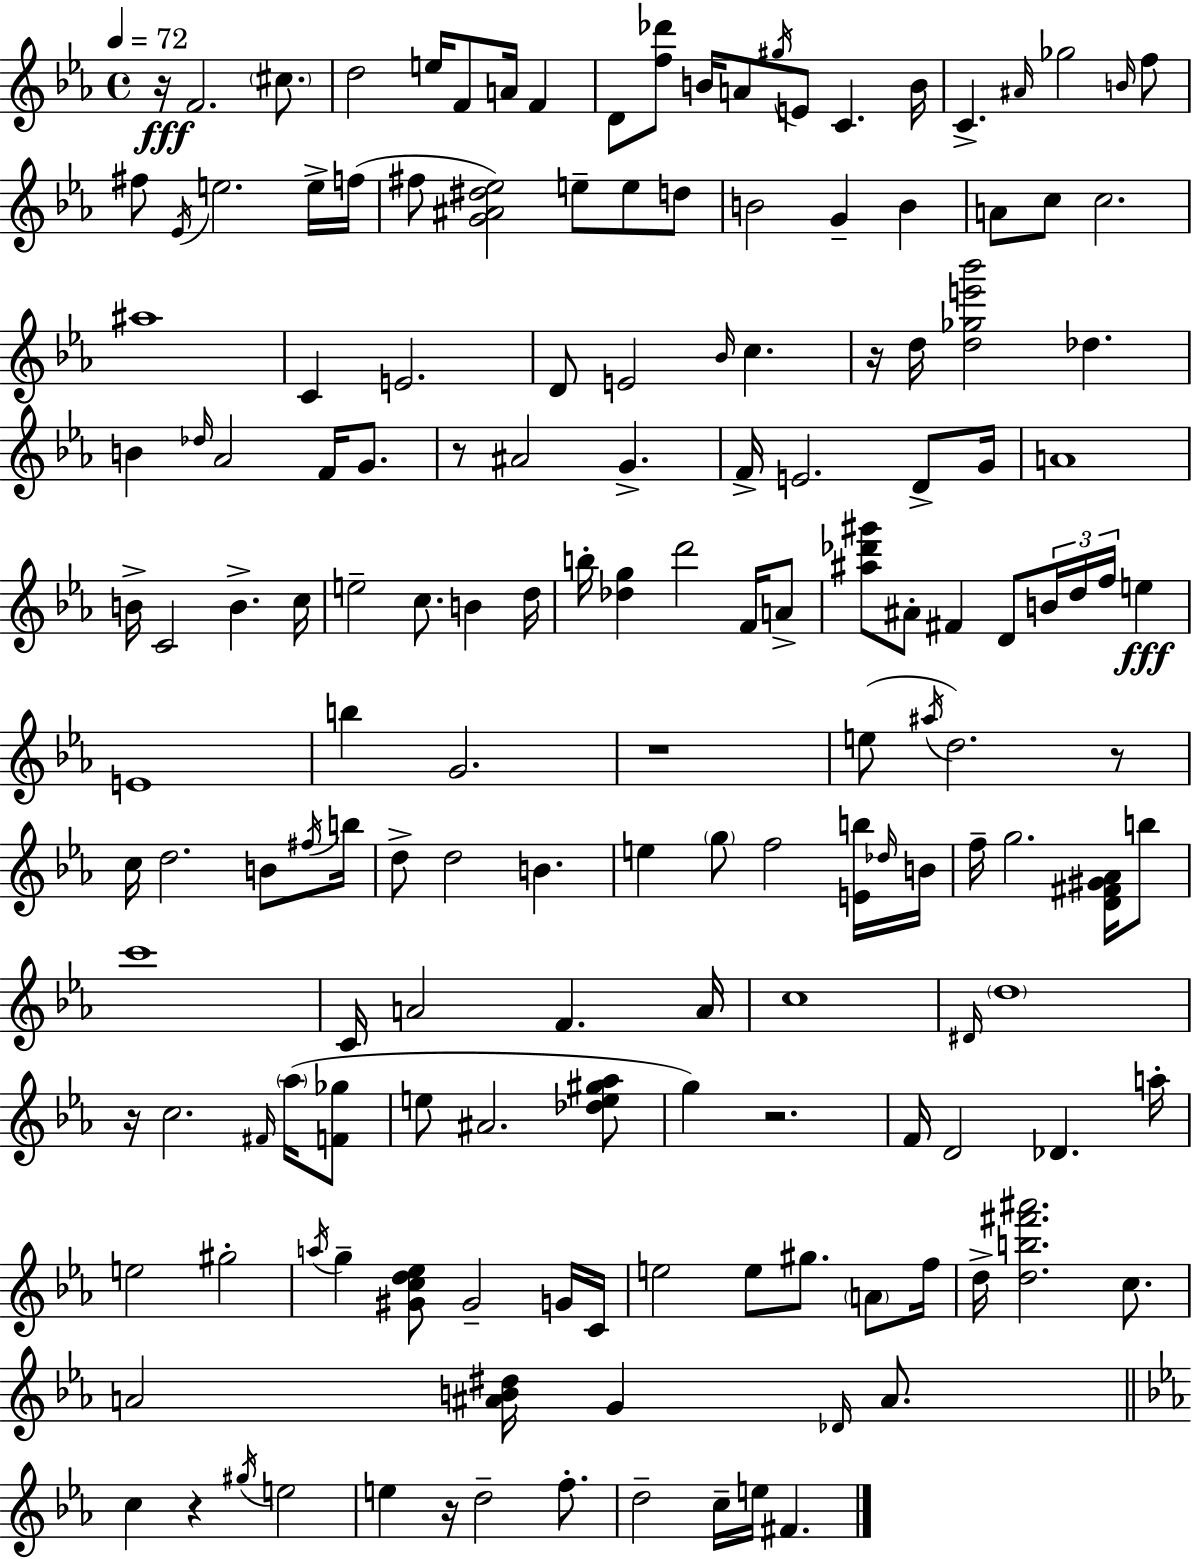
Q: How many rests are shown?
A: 9